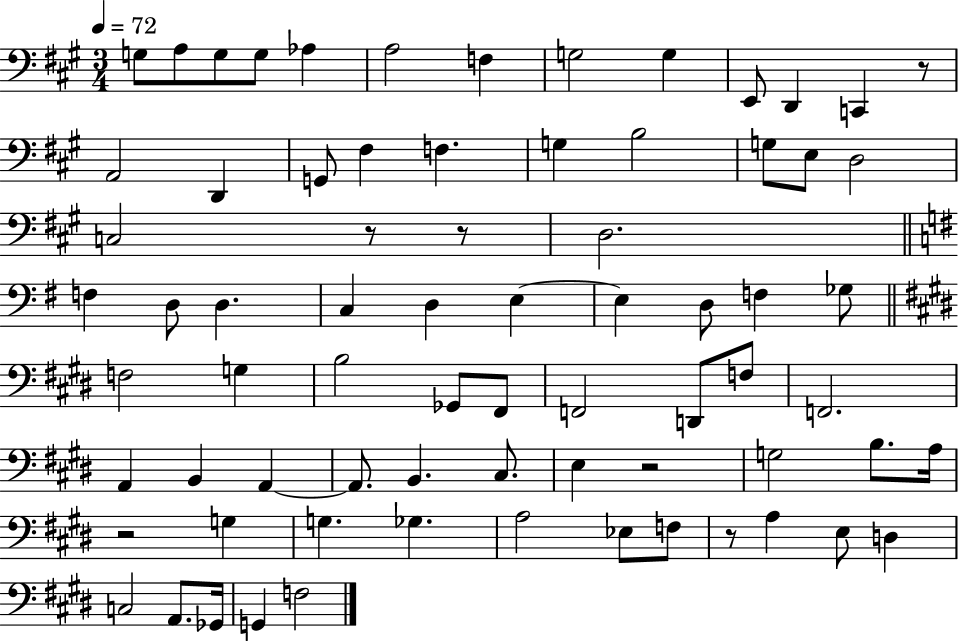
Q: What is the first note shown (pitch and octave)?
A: G3